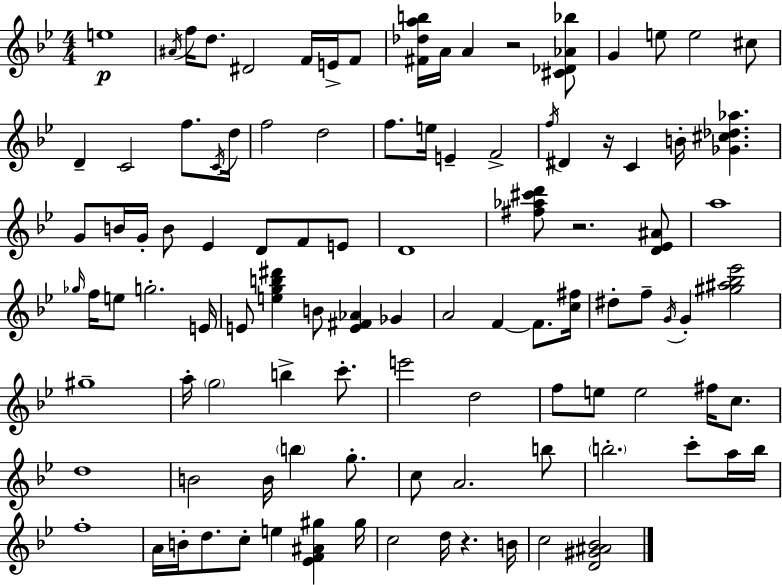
{
  \clef treble
  \numericTimeSignature
  \time 4/4
  \key bes \major
  e''1\p | \acciaccatura { ais'16 } f''16 d''8. dis'2 f'16 e'16-> f'8 | <fis' des'' a'' b''>16 a'16 a'4 r2 <cis' des' aes' bes''>8 | g'4 e''8 e''2 cis''8 | \break d'4-- c'2 f''8. \acciaccatura { c'16 } d''16 | f''2 d''2 | f''8. e''16 e'4-- f'2-> | \acciaccatura { f''16 } dis'4 r16 c'4 b'16-. <ges' cis'' des'' aes''>4. | \break g'8 b'16 g'16-. b'8 ees'4 d'8 f'8 e'8 | d'1 | <fis'' aes'' cis''' d'''>8 r2. <d' ees' ais'>8 | a''1 | \break \grace { ges''16 } f''16 e''8 g''2.-. e'16 | e'8 <e'' g'' b'' dis'''>4 b'8 <e' fis' aes'>4 ges'4 | a'2 f'4~ f'8. <c'' fis''>16 | dis''8-. f''8-- \acciaccatura { g'16 } g'4-. <gis'' ais'' bes'' ees'''>2 | \break gis''1-- | a''16-. \parenthesize g''2 b''4-> c'''8.-. | e'''2 d''2 | f''8 e''8 e''2 fis''16 c''8. | \break d''1 | b'2 b'16 \parenthesize b''4 g''8.-. | c''8 a'2. b''8 | \parenthesize b''2.-. c'''8-. a''16 b''16 | \break f''1-. | a'16 b'16-. d''8. c''8-. e''4 <ees' f' ais' gis''>4 gis''16 | c''2 d''16 r4. b'16 | c''2 <d' gis' ais' bes'>2 | \break \bar "|."
}